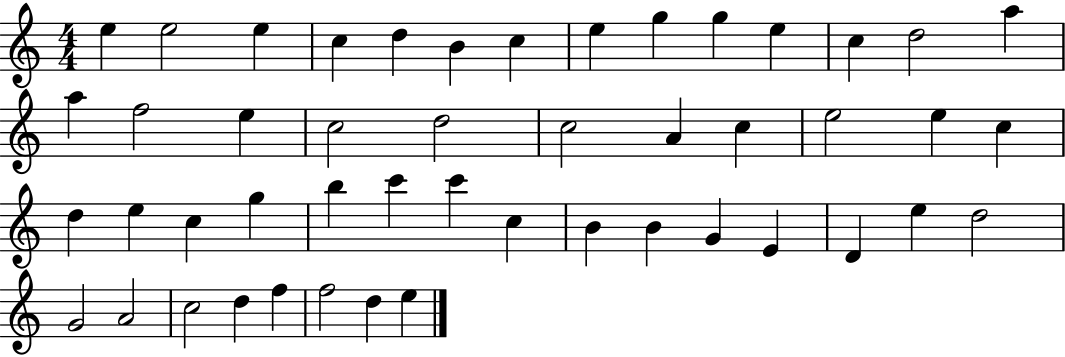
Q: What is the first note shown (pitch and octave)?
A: E5